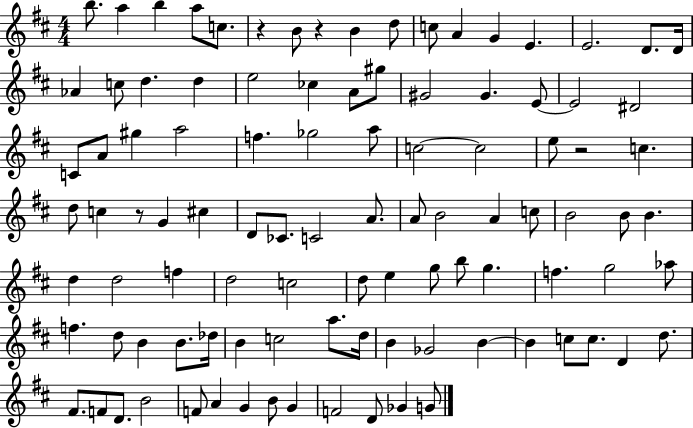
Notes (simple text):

B5/e. A5/q B5/q A5/e C5/e. R/q B4/e R/q B4/q D5/e C5/e A4/q G4/q E4/q. E4/h. D4/e. D4/s Ab4/q C5/e D5/q. D5/q E5/h Cb5/q A4/e G#5/e G#4/h G#4/q. E4/e E4/h D#4/h C4/e A4/e G#5/q A5/h F5/q. Gb5/h A5/e C5/h C5/h E5/e R/h C5/q. D5/e C5/q R/e G4/q C#5/q D4/e Cb4/e. C4/h A4/e. A4/e B4/h A4/q C5/e B4/h B4/e B4/q. D5/q D5/h F5/q D5/h C5/h D5/e E5/q G5/e B5/e G5/q. F5/q. G5/h Ab5/e F5/q. D5/e B4/q B4/e. Db5/s B4/q C5/h A5/e. D5/s B4/q Gb4/h B4/q B4/q C5/e C5/e. D4/q D5/e. F#4/e. F4/e D4/e. B4/h F4/e A4/q G4/q B4/e G4/q F4/h D4/e Gb4/q G4/e